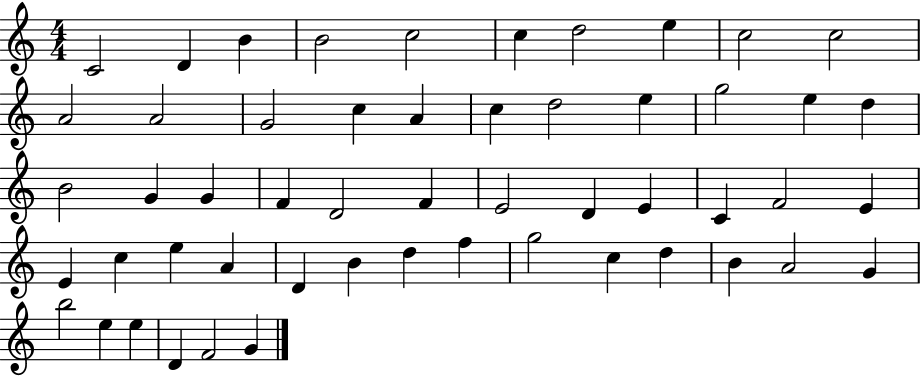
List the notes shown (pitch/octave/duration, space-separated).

C4/h D4/q B4/q B4/h C5/h C5/q D5/h E5/q C5/h C5/h A4/h A4/h G4/h C5/q A4/q C5/q D5/h E5/q G5/h E5/q D5/q B4/h G4/q G4/q F4/q D4/h F4/q E4/h D4/q E4/q C4/q F4/h E4/q E4/q C5/q E5/q A4/q D4/q B4/q D5/q F5/q G5/h C5/q D5/q B4/q A4/h G4/q B5/h E5/q E5/q D4/q F4/h G4/q